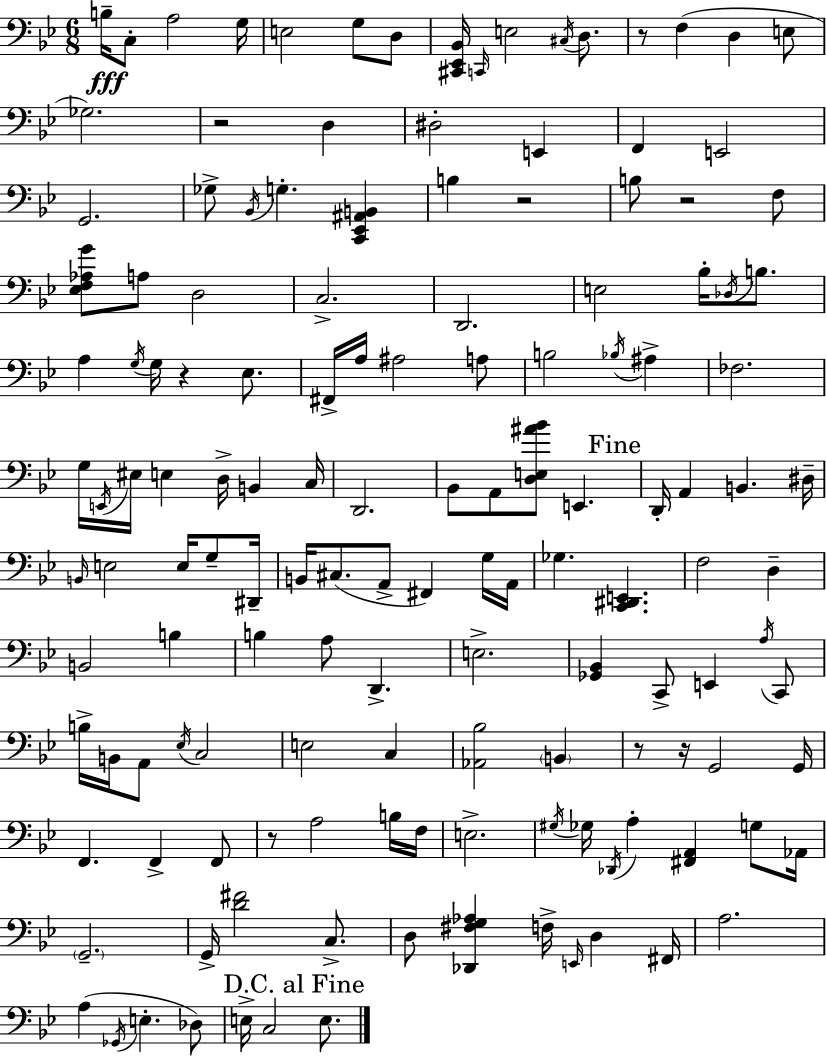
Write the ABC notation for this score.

X:1
T:
M:6/8
L:1/8
K:Gm clef=bass
!fff!!tenuto!=B,/2 .C, A,4 G,/2 | =E,4 G, D, | [^C,,E,,B,,]/2 {=C,,/2} =E,4 {/^C,/2} D,3/2 | z (F,2 D,2 =E, |
_G,6) | z4 D,2 | .^D,4 =E,,2 | F,,2 =E,,4 |
G,,6 | !accent!_G, {/B,,/2} .=G,3 [C,,E,,^A,,=B,,]2 | =B,2 z4 | =B, z4 F, |
[E,F,_A,G] =A, D,4 | !accent!C,6 | D,,6 | =E,4 .B,/2 {/_D,/2} =B,3/2 |
A,2 {/G,/2} G,/2 z2 E,3/2 | !accent!^F,,/2 A,/2 ^A,4 =A, | =B,4 {/_B,/2} !accent!^A,2 | _F,6 |
G,/2 {/=E,,/2} ^E,/2 =E,2 !accent!D,/2 =B,,2 C,/2 | D,,6 | B,, A,, [D,=E,^AB] =E,,3 "^Fine"| .D,,/2 A,,2 =B,,3 !tenuto!^D,/2 |
{=B,,/2} =E,4 =E,/2 !tenuto!G, !tenuto!^D,,/2 | =B,,/2 (^C,3/2 !accent!A,, ^F,,2) G,/2 A,,/2 | _G,3 [C,,^D,,=E,,]3 | F,4 !tenuto!D,2 |
=B,,4 =B,2 | =B,2 A, !accent!D,,3 | !accent!=E,6 | [_G,,B,,]2 !accent!C,, =E,,2 {/A,/2} C,, |
!accent!=B,/2 =B,,/2 A,, {/E,/2} C,4 | =E,4 C,2 | [_A,,B,]4 =B,,2 | z z/2 G,,4 G,,/2 |
F,,3 !accent!F,,2 F,, | z A,4 =B,/2 F,/2 | !accent!=E,6 | {/^G,/2} _G,/2 {/_D,,/2} .A,2 [^F,,A,,]2 =G, _A,,/2 |
!tenuto!G,,6 | !accent!G,,/2 [D^F]4 !accent!C,3/2 | D, [_D,,^F,G,_A,]2 !accent!=F,/2 {=E,,/2} =D,2 ^F,,/2 | A,6 |
(A,2 {/_G,,/2} .=E,3 _D,) | !accent!=E,/2 C,4 =E,3/2 "^D.C. al Fine"|]